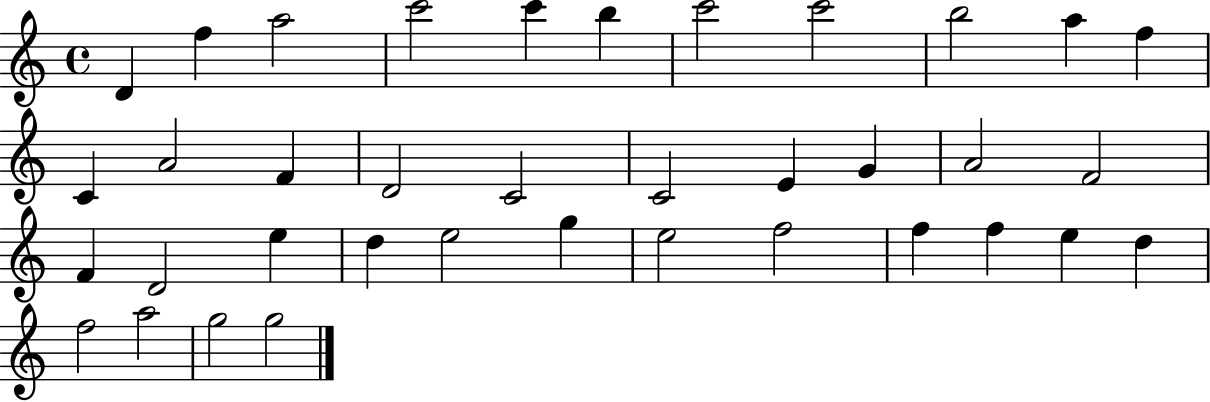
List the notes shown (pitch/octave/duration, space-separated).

D4/q F5/q A5/h C6/h C6/q B5/q C6/h C6/h B5/h A5/q F5/q C4/q A4/h F4/q D4/h C4/h C4/h E4/q G4/q A4/h F4/h F4/q D4/h E5/q D5/q E5/h G5/q E5/h F5/h F5/q F5/q E5/q D5/q F5/h A5/h G5/h G5/h